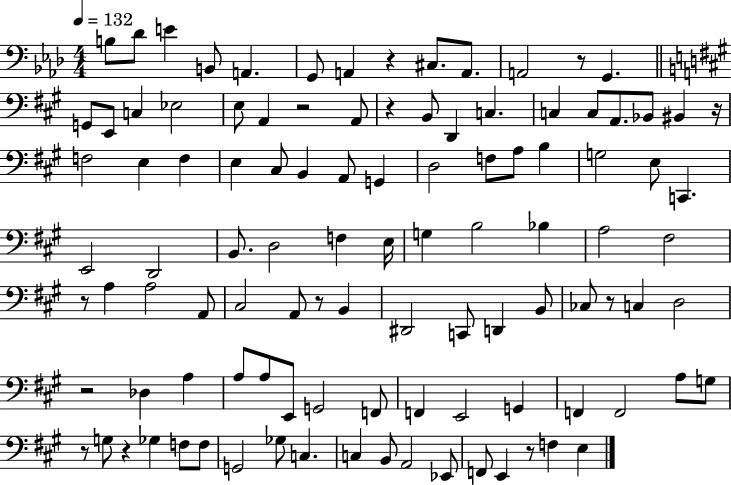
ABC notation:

X:1
T:
M:4/4
L:1/8
Q:1/4=132
K:Ab clef=bass
=B, D =E2 =B,, =A,,3 | G,, =A,,2 z2 ^C,3/2 =A,,3/2 | =A,,4 z G,,3 ||
K:A clef=bass
=G,, E,, =C,2 _E,4 | E, A,,2 z4 A,, | z2 B,, D,,2 =C,3 | =C,2 =C, A,,3/2 _B,, ^B,,2 z/2 |
=F,4 E,2 =F,2 | E,2 C, B,,2 A,, =G,,2 | D,4 =F, A, B,2 | =G,4 E, =C,,3 |
E,,4 D,,4 | B,,3/2 D,4 =F,2 E,/2 | =G,2 B,4 _B,2 | A,4 F,4 |
z A,2 A,4 A,, | C,4 A,, z B,,2 | ^D,,4 =C,, =D,,2 B,, | _C, z =C,2 D,4 |
z4 _D,2 A,2 | A, A, E,, =G,,4 =F,, | =F,,2 E,,4 =G,,2 | =F,,2 =F,,4 A, =G, |
z =G, z2 _G,2 =F, =F, | =G,,4 _G, =C,3 | =C,2 B,, A,,4 _E,, | =F,, E,,2 z =F,2 E,2 |]